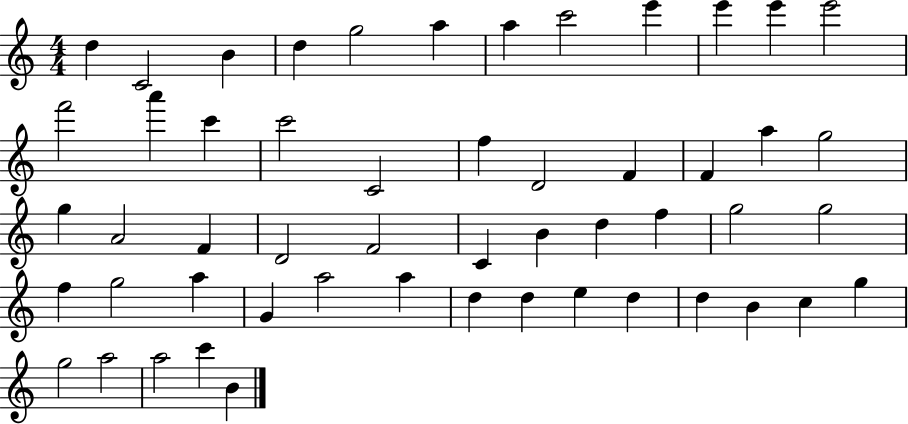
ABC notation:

X:1
T:
M:4/4
L:1/8
K:C
d2 C4 B2 | d2 g4 a2 | a2 c'4 e'2 | e'2 e'2 e'4 |
f'4 a'2 c'2 | c'4 C4 | f2 D4 F2 | F2 a2 g4 |
g2 A4 F2 | D4 F4 | C2 B2 d2 f2 | g4 g4 |
f2 g4 a2 | G2 a4 a2 | d2 d2 e2 d2 | d2 B2 c2 g2 |
g4 a4 | a4 c'2 B2 |]